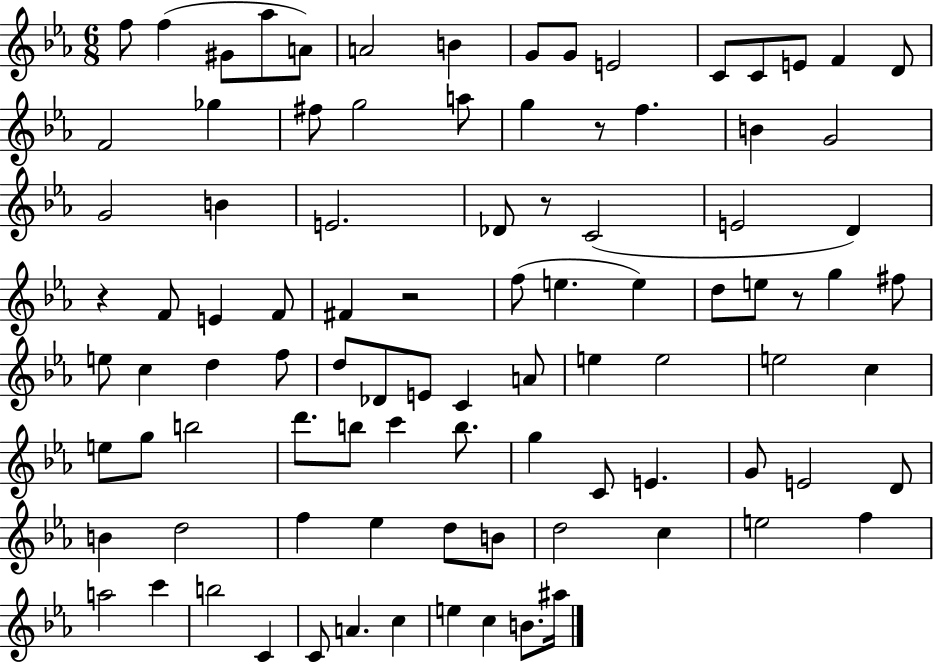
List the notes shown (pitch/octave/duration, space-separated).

F5/e F5/q G#4/e Ab5/e A4/e A4/h B4/q G4/e G4/e E4/h C4/e C4/e E4/e F4/q D4/e F4/h Gb5/q F#5/e G5/h A5/e G5/q R/e F5/q. B4/q G4/h G4/h B4/q E4/h. Db4/e R/e C4/h E4/h D4/q R/q F4/e E4/q F4/e F#4/q R/h F5/e E5/q. E5/q D5/e E5/e R/e G5/q F#5/e E5/e C5/q D5/q F5/e D5/e Db4/e E4/e C4/q A4/e E5/q E5/h E5/h C5/q E5/e G5/e B5/h D6/e. B5/e C6/q B5/e. G5/q C4/e E4/q. G4/e E4/h D4/e B4/q D5/h F5/q Eb5/q D5/e B4/e D5/h C5/q E5/h F5/q A5/h C6/q B5/h C4/q C4/e A4/q. C5/q E5/q C5/q B4/e. A#5/s